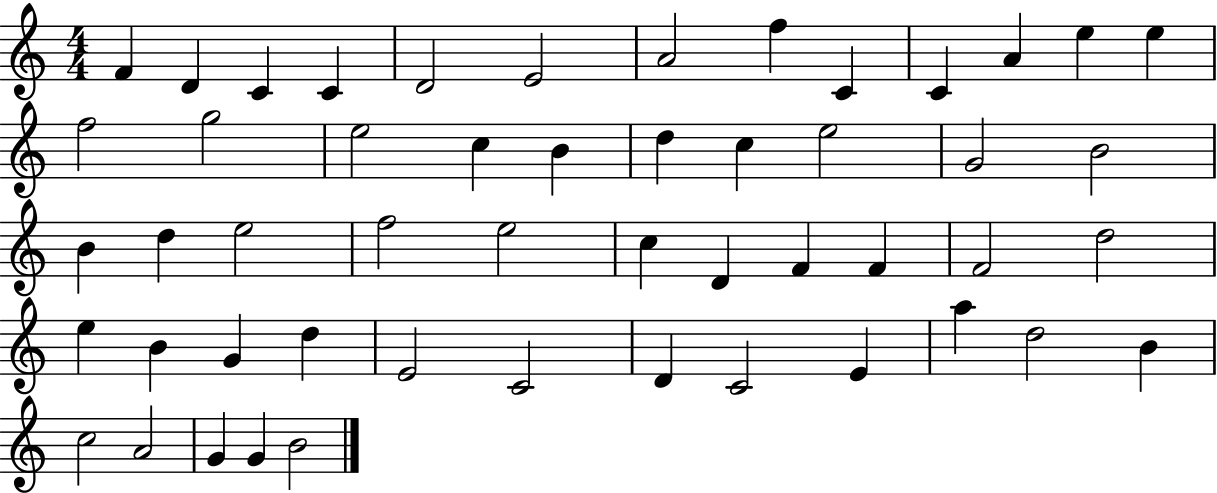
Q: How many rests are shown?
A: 0